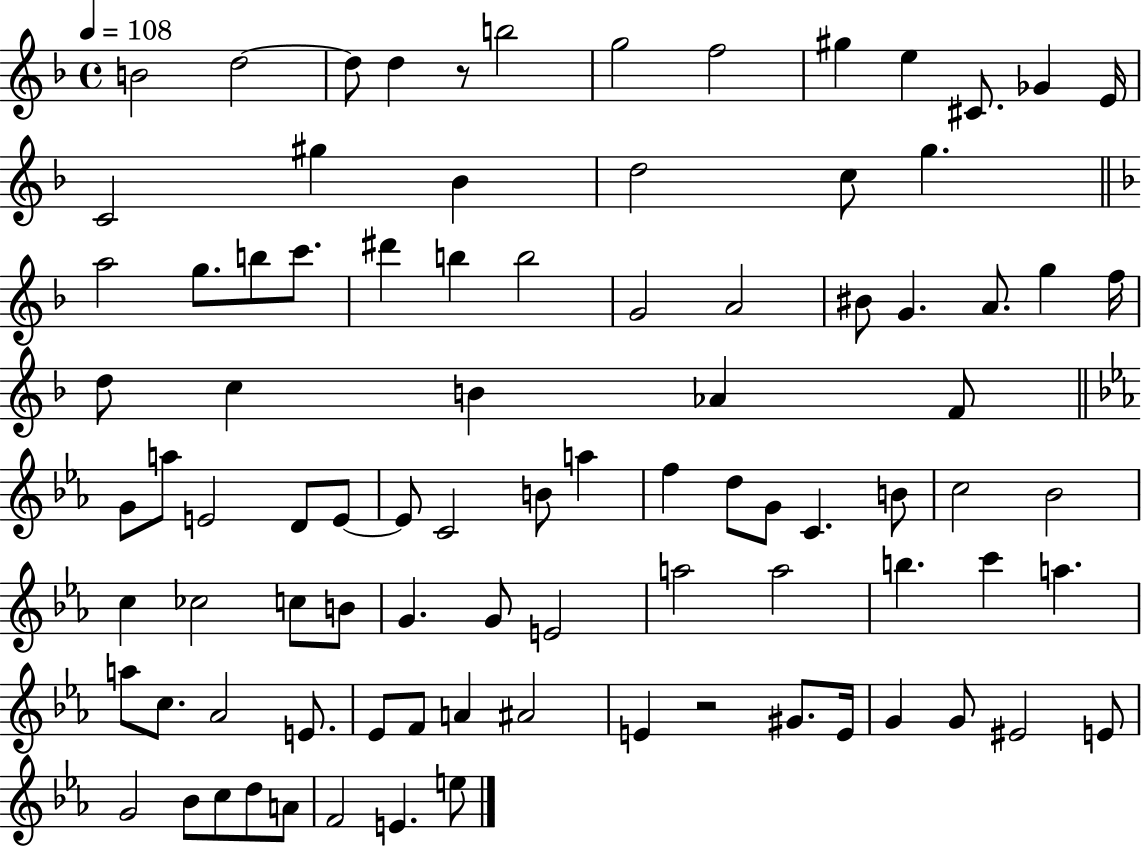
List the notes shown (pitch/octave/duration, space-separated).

B4/h D5/h D5/e D5/q R/e B5/h G5/h F5/h G#5/q E5/q C#4/e. Gb4/q E4/s C4/h G#5/q Bb4/q D5/h C5/e G5/q. A5/h G5/e. B5/e C6/e. D#6/q B5/q B5/h G4/h A4/h B#4/e G4/q. A4/e. G5/q F5/s D5/e C5/q B4/q Ab4/q F4/e G4/e A5/e E4/h D4/e E4/e E4/e C4/h B4/e A5/q F5/q D5/e G4/e C4/q. B4/e C5/h Bb4/h C5/q Cb5/h C5/e B4/e G4/q. G4/e E4/h A5/h A5/h B5/q. C6/q A5/q. A5/e C5/e. Ab4/h E4/e. Eb4/e F4/e A4/q A#4/h E4/q R/h G#4/e. E4/s G4/q G4/e E#4/h E4/e G4/h Bb4/e C5/e D5/e A4/e F4/h E4/q. E5/e